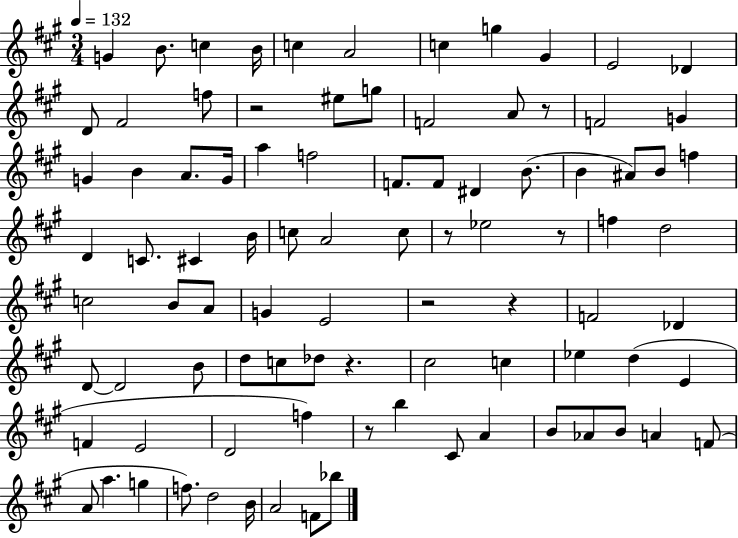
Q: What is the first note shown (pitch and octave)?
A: G4